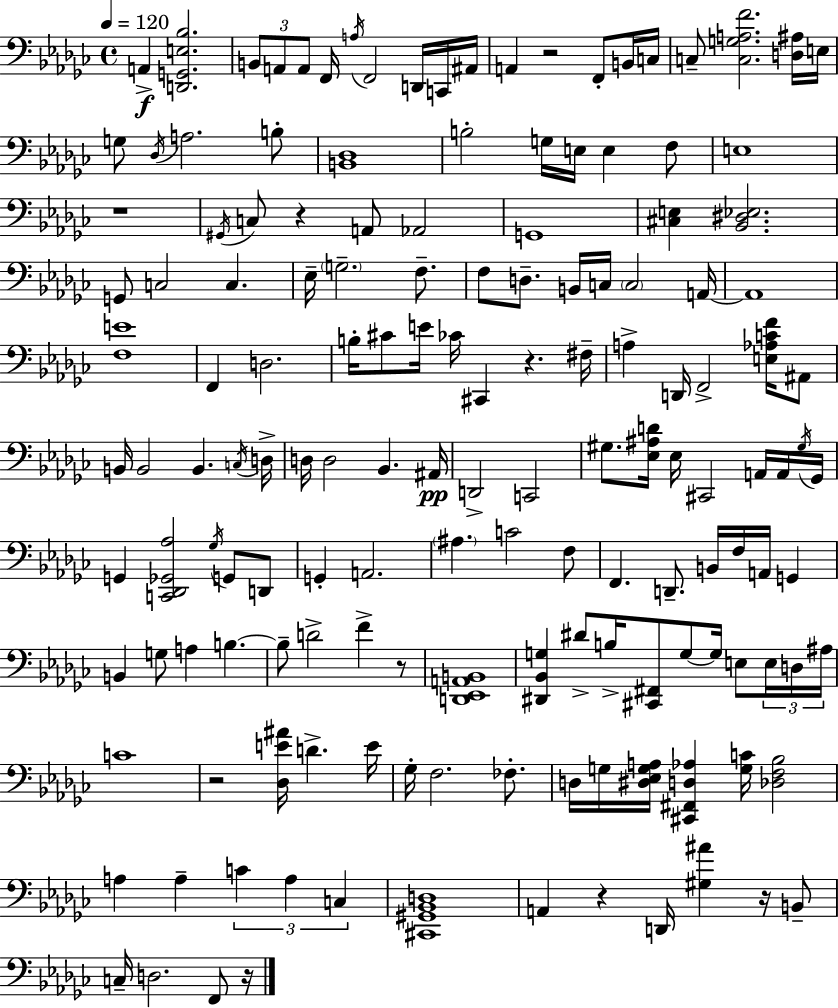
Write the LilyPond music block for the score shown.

{
  \clef bass
  \time 4/4
  \defaultTimeSignature
  \key ees \minor
  \tempo 4 = 120
  a,4->\f <d, g, e bes>2. | \tuplet 3/2 { b,8 a,8 a,8 } f,16 \acciaccatura { a16 } f,2 d,16 c,16 ais,16 | a,4 r2 f,8-. b,16 c16 | c8-- <c g a f'>2. <d ais>16 e16 | \break g8 \acciaccatura { des16 } a2. b8-. | <b, des>1 | b2-. g16 e16 e4 f8 | e1 | \break r1 | \acciaccatura { gis,16 } c8 r4 a,8 aes,2 | g,1 | <cis e>4 <bes, dis ees>2. | \break g,8 c2 c4. | ees16-- \parenthesize g2.-- f8.-- | f8 d8.-- b,16 c16 \parenthesize c2 a,16~ | a,1 | \break <f e'>1 | f,4 d2. | b16-. cis'8 e'16 ces'16 cis,4 r4. fis16-- | a4-> d,16 f,2-> <e aes c' f'>16 ais,8 | \break b,16 b,2 b,4. \acciaccatura { c16 } d16-> | d16 d2 bes,4. ais,16\pp | d,2-> c,2 | gis8. <ees ais d'>16 ees16 cis,2 a,16 a,16 \acciaccatura { gis16 } ges,16 | \break g,4 <c, des, ges, aes>2 \acciaccatura { ges16 } g,8 d,8 | g,4-. a,2. | \parenthesize ais4. c'2 f8 | f,4. d,8.-- b,16 f16 a,16 g,4 | \break b,4 g8 a4 b4.~ | b8-- d'2-> f'4-> r8 | <d, ees, a, b,>1 | <dis, bes, g>4 dis'8-> b16-> <cis, fis,>8 g8~ g16 e8 \tuplet 3/2 { e16 d16 ais16 } | \break c'1 | r2 <des e' ais'>16 d'4.-> e'16 | ges16-. f2. fes8.-. | d16 g16 <dis ees g a>16 <cis, fis, d aes>4 <g c'>16 <des f bes>2 | \break a4 a4-- \tuplet 3/2 { c'4 a4 c4 } | <cis, gis, bes, d>1 | a,4 r4 d,16 <gis ais'>4 r16 b,8-- | c16-- d2. f,8 r16 | \break \bar "|."
}